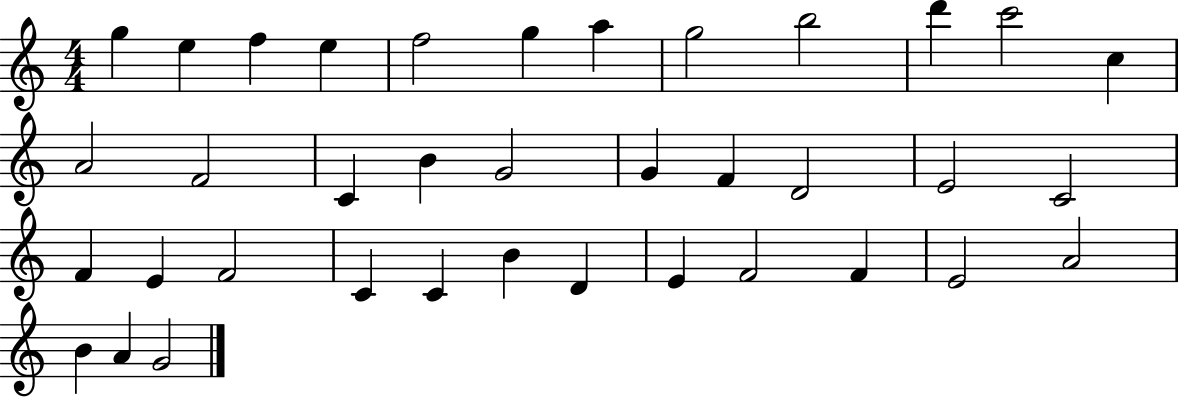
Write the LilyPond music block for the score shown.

{
  \clef treble
  \numericTimeSignature
  \time 4/4
  \key c \major
  g''4 e''4 f''4 e''4 | f''2 g''4 a''4 | g''2 b''2 | d'''4 c'''2 c''4 | \break a'2 f'2 | c'4 b'4 g'2 | g'4 f'4 d'2 | e'2 c'2 | \break f'4 e'4 f'2 | c'4 c'4 b'4 d'4 | e'4 f'2 f'4 | e'2 a'2 | \break b'4 a'4 g'2 | \bar "|."
}